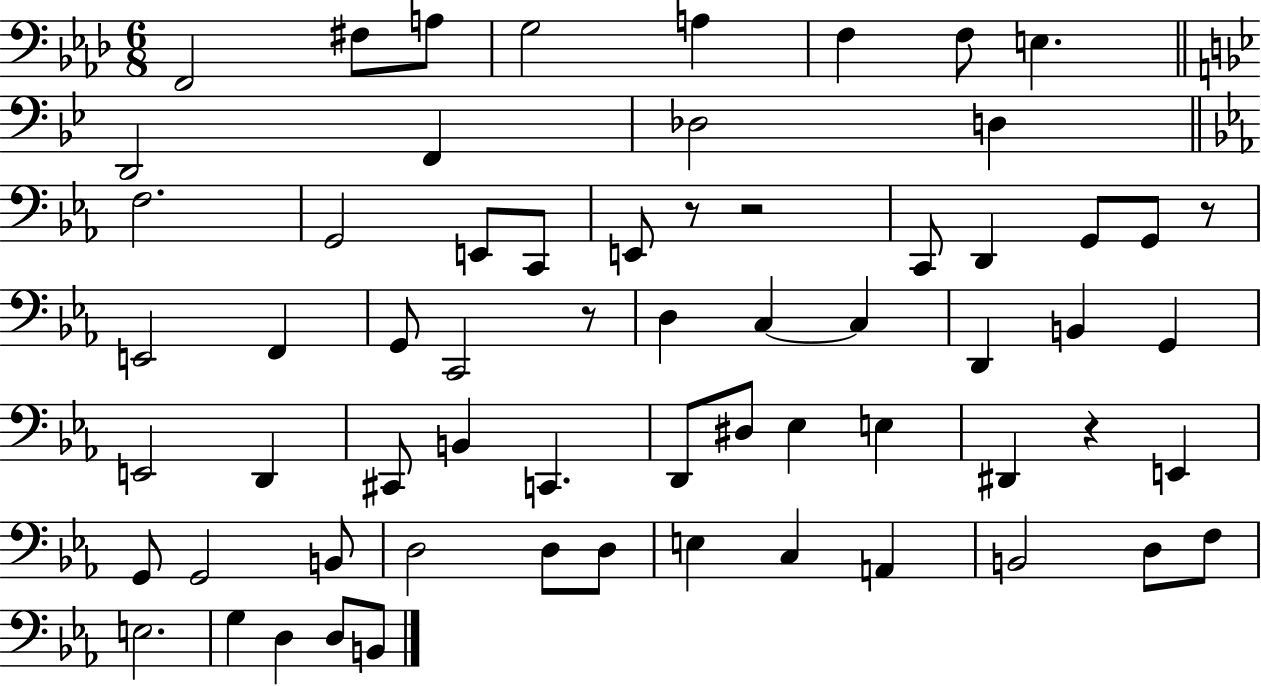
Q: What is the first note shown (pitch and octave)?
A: F2